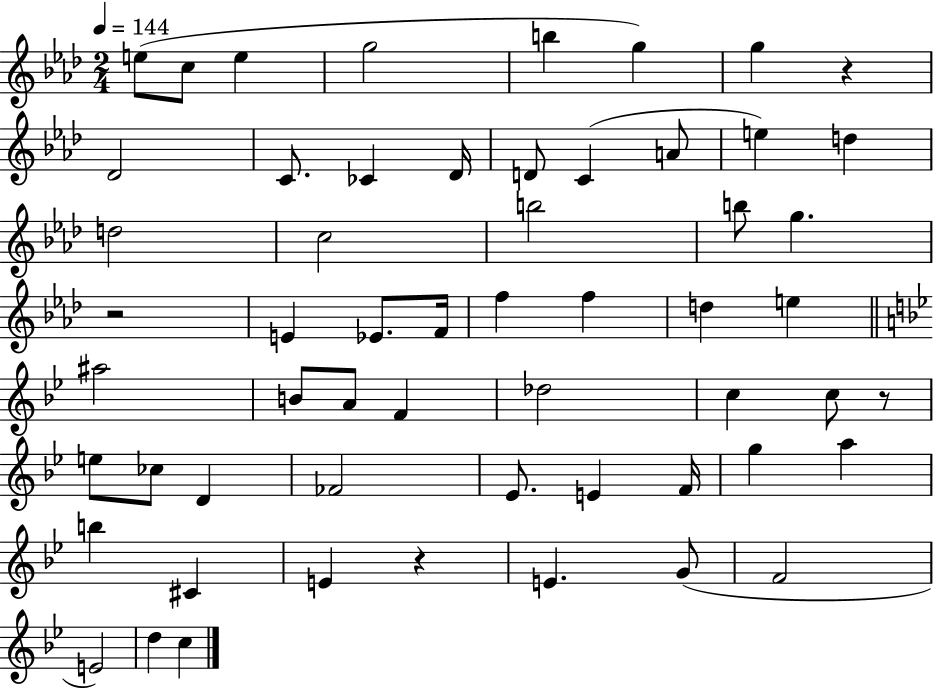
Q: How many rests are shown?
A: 4